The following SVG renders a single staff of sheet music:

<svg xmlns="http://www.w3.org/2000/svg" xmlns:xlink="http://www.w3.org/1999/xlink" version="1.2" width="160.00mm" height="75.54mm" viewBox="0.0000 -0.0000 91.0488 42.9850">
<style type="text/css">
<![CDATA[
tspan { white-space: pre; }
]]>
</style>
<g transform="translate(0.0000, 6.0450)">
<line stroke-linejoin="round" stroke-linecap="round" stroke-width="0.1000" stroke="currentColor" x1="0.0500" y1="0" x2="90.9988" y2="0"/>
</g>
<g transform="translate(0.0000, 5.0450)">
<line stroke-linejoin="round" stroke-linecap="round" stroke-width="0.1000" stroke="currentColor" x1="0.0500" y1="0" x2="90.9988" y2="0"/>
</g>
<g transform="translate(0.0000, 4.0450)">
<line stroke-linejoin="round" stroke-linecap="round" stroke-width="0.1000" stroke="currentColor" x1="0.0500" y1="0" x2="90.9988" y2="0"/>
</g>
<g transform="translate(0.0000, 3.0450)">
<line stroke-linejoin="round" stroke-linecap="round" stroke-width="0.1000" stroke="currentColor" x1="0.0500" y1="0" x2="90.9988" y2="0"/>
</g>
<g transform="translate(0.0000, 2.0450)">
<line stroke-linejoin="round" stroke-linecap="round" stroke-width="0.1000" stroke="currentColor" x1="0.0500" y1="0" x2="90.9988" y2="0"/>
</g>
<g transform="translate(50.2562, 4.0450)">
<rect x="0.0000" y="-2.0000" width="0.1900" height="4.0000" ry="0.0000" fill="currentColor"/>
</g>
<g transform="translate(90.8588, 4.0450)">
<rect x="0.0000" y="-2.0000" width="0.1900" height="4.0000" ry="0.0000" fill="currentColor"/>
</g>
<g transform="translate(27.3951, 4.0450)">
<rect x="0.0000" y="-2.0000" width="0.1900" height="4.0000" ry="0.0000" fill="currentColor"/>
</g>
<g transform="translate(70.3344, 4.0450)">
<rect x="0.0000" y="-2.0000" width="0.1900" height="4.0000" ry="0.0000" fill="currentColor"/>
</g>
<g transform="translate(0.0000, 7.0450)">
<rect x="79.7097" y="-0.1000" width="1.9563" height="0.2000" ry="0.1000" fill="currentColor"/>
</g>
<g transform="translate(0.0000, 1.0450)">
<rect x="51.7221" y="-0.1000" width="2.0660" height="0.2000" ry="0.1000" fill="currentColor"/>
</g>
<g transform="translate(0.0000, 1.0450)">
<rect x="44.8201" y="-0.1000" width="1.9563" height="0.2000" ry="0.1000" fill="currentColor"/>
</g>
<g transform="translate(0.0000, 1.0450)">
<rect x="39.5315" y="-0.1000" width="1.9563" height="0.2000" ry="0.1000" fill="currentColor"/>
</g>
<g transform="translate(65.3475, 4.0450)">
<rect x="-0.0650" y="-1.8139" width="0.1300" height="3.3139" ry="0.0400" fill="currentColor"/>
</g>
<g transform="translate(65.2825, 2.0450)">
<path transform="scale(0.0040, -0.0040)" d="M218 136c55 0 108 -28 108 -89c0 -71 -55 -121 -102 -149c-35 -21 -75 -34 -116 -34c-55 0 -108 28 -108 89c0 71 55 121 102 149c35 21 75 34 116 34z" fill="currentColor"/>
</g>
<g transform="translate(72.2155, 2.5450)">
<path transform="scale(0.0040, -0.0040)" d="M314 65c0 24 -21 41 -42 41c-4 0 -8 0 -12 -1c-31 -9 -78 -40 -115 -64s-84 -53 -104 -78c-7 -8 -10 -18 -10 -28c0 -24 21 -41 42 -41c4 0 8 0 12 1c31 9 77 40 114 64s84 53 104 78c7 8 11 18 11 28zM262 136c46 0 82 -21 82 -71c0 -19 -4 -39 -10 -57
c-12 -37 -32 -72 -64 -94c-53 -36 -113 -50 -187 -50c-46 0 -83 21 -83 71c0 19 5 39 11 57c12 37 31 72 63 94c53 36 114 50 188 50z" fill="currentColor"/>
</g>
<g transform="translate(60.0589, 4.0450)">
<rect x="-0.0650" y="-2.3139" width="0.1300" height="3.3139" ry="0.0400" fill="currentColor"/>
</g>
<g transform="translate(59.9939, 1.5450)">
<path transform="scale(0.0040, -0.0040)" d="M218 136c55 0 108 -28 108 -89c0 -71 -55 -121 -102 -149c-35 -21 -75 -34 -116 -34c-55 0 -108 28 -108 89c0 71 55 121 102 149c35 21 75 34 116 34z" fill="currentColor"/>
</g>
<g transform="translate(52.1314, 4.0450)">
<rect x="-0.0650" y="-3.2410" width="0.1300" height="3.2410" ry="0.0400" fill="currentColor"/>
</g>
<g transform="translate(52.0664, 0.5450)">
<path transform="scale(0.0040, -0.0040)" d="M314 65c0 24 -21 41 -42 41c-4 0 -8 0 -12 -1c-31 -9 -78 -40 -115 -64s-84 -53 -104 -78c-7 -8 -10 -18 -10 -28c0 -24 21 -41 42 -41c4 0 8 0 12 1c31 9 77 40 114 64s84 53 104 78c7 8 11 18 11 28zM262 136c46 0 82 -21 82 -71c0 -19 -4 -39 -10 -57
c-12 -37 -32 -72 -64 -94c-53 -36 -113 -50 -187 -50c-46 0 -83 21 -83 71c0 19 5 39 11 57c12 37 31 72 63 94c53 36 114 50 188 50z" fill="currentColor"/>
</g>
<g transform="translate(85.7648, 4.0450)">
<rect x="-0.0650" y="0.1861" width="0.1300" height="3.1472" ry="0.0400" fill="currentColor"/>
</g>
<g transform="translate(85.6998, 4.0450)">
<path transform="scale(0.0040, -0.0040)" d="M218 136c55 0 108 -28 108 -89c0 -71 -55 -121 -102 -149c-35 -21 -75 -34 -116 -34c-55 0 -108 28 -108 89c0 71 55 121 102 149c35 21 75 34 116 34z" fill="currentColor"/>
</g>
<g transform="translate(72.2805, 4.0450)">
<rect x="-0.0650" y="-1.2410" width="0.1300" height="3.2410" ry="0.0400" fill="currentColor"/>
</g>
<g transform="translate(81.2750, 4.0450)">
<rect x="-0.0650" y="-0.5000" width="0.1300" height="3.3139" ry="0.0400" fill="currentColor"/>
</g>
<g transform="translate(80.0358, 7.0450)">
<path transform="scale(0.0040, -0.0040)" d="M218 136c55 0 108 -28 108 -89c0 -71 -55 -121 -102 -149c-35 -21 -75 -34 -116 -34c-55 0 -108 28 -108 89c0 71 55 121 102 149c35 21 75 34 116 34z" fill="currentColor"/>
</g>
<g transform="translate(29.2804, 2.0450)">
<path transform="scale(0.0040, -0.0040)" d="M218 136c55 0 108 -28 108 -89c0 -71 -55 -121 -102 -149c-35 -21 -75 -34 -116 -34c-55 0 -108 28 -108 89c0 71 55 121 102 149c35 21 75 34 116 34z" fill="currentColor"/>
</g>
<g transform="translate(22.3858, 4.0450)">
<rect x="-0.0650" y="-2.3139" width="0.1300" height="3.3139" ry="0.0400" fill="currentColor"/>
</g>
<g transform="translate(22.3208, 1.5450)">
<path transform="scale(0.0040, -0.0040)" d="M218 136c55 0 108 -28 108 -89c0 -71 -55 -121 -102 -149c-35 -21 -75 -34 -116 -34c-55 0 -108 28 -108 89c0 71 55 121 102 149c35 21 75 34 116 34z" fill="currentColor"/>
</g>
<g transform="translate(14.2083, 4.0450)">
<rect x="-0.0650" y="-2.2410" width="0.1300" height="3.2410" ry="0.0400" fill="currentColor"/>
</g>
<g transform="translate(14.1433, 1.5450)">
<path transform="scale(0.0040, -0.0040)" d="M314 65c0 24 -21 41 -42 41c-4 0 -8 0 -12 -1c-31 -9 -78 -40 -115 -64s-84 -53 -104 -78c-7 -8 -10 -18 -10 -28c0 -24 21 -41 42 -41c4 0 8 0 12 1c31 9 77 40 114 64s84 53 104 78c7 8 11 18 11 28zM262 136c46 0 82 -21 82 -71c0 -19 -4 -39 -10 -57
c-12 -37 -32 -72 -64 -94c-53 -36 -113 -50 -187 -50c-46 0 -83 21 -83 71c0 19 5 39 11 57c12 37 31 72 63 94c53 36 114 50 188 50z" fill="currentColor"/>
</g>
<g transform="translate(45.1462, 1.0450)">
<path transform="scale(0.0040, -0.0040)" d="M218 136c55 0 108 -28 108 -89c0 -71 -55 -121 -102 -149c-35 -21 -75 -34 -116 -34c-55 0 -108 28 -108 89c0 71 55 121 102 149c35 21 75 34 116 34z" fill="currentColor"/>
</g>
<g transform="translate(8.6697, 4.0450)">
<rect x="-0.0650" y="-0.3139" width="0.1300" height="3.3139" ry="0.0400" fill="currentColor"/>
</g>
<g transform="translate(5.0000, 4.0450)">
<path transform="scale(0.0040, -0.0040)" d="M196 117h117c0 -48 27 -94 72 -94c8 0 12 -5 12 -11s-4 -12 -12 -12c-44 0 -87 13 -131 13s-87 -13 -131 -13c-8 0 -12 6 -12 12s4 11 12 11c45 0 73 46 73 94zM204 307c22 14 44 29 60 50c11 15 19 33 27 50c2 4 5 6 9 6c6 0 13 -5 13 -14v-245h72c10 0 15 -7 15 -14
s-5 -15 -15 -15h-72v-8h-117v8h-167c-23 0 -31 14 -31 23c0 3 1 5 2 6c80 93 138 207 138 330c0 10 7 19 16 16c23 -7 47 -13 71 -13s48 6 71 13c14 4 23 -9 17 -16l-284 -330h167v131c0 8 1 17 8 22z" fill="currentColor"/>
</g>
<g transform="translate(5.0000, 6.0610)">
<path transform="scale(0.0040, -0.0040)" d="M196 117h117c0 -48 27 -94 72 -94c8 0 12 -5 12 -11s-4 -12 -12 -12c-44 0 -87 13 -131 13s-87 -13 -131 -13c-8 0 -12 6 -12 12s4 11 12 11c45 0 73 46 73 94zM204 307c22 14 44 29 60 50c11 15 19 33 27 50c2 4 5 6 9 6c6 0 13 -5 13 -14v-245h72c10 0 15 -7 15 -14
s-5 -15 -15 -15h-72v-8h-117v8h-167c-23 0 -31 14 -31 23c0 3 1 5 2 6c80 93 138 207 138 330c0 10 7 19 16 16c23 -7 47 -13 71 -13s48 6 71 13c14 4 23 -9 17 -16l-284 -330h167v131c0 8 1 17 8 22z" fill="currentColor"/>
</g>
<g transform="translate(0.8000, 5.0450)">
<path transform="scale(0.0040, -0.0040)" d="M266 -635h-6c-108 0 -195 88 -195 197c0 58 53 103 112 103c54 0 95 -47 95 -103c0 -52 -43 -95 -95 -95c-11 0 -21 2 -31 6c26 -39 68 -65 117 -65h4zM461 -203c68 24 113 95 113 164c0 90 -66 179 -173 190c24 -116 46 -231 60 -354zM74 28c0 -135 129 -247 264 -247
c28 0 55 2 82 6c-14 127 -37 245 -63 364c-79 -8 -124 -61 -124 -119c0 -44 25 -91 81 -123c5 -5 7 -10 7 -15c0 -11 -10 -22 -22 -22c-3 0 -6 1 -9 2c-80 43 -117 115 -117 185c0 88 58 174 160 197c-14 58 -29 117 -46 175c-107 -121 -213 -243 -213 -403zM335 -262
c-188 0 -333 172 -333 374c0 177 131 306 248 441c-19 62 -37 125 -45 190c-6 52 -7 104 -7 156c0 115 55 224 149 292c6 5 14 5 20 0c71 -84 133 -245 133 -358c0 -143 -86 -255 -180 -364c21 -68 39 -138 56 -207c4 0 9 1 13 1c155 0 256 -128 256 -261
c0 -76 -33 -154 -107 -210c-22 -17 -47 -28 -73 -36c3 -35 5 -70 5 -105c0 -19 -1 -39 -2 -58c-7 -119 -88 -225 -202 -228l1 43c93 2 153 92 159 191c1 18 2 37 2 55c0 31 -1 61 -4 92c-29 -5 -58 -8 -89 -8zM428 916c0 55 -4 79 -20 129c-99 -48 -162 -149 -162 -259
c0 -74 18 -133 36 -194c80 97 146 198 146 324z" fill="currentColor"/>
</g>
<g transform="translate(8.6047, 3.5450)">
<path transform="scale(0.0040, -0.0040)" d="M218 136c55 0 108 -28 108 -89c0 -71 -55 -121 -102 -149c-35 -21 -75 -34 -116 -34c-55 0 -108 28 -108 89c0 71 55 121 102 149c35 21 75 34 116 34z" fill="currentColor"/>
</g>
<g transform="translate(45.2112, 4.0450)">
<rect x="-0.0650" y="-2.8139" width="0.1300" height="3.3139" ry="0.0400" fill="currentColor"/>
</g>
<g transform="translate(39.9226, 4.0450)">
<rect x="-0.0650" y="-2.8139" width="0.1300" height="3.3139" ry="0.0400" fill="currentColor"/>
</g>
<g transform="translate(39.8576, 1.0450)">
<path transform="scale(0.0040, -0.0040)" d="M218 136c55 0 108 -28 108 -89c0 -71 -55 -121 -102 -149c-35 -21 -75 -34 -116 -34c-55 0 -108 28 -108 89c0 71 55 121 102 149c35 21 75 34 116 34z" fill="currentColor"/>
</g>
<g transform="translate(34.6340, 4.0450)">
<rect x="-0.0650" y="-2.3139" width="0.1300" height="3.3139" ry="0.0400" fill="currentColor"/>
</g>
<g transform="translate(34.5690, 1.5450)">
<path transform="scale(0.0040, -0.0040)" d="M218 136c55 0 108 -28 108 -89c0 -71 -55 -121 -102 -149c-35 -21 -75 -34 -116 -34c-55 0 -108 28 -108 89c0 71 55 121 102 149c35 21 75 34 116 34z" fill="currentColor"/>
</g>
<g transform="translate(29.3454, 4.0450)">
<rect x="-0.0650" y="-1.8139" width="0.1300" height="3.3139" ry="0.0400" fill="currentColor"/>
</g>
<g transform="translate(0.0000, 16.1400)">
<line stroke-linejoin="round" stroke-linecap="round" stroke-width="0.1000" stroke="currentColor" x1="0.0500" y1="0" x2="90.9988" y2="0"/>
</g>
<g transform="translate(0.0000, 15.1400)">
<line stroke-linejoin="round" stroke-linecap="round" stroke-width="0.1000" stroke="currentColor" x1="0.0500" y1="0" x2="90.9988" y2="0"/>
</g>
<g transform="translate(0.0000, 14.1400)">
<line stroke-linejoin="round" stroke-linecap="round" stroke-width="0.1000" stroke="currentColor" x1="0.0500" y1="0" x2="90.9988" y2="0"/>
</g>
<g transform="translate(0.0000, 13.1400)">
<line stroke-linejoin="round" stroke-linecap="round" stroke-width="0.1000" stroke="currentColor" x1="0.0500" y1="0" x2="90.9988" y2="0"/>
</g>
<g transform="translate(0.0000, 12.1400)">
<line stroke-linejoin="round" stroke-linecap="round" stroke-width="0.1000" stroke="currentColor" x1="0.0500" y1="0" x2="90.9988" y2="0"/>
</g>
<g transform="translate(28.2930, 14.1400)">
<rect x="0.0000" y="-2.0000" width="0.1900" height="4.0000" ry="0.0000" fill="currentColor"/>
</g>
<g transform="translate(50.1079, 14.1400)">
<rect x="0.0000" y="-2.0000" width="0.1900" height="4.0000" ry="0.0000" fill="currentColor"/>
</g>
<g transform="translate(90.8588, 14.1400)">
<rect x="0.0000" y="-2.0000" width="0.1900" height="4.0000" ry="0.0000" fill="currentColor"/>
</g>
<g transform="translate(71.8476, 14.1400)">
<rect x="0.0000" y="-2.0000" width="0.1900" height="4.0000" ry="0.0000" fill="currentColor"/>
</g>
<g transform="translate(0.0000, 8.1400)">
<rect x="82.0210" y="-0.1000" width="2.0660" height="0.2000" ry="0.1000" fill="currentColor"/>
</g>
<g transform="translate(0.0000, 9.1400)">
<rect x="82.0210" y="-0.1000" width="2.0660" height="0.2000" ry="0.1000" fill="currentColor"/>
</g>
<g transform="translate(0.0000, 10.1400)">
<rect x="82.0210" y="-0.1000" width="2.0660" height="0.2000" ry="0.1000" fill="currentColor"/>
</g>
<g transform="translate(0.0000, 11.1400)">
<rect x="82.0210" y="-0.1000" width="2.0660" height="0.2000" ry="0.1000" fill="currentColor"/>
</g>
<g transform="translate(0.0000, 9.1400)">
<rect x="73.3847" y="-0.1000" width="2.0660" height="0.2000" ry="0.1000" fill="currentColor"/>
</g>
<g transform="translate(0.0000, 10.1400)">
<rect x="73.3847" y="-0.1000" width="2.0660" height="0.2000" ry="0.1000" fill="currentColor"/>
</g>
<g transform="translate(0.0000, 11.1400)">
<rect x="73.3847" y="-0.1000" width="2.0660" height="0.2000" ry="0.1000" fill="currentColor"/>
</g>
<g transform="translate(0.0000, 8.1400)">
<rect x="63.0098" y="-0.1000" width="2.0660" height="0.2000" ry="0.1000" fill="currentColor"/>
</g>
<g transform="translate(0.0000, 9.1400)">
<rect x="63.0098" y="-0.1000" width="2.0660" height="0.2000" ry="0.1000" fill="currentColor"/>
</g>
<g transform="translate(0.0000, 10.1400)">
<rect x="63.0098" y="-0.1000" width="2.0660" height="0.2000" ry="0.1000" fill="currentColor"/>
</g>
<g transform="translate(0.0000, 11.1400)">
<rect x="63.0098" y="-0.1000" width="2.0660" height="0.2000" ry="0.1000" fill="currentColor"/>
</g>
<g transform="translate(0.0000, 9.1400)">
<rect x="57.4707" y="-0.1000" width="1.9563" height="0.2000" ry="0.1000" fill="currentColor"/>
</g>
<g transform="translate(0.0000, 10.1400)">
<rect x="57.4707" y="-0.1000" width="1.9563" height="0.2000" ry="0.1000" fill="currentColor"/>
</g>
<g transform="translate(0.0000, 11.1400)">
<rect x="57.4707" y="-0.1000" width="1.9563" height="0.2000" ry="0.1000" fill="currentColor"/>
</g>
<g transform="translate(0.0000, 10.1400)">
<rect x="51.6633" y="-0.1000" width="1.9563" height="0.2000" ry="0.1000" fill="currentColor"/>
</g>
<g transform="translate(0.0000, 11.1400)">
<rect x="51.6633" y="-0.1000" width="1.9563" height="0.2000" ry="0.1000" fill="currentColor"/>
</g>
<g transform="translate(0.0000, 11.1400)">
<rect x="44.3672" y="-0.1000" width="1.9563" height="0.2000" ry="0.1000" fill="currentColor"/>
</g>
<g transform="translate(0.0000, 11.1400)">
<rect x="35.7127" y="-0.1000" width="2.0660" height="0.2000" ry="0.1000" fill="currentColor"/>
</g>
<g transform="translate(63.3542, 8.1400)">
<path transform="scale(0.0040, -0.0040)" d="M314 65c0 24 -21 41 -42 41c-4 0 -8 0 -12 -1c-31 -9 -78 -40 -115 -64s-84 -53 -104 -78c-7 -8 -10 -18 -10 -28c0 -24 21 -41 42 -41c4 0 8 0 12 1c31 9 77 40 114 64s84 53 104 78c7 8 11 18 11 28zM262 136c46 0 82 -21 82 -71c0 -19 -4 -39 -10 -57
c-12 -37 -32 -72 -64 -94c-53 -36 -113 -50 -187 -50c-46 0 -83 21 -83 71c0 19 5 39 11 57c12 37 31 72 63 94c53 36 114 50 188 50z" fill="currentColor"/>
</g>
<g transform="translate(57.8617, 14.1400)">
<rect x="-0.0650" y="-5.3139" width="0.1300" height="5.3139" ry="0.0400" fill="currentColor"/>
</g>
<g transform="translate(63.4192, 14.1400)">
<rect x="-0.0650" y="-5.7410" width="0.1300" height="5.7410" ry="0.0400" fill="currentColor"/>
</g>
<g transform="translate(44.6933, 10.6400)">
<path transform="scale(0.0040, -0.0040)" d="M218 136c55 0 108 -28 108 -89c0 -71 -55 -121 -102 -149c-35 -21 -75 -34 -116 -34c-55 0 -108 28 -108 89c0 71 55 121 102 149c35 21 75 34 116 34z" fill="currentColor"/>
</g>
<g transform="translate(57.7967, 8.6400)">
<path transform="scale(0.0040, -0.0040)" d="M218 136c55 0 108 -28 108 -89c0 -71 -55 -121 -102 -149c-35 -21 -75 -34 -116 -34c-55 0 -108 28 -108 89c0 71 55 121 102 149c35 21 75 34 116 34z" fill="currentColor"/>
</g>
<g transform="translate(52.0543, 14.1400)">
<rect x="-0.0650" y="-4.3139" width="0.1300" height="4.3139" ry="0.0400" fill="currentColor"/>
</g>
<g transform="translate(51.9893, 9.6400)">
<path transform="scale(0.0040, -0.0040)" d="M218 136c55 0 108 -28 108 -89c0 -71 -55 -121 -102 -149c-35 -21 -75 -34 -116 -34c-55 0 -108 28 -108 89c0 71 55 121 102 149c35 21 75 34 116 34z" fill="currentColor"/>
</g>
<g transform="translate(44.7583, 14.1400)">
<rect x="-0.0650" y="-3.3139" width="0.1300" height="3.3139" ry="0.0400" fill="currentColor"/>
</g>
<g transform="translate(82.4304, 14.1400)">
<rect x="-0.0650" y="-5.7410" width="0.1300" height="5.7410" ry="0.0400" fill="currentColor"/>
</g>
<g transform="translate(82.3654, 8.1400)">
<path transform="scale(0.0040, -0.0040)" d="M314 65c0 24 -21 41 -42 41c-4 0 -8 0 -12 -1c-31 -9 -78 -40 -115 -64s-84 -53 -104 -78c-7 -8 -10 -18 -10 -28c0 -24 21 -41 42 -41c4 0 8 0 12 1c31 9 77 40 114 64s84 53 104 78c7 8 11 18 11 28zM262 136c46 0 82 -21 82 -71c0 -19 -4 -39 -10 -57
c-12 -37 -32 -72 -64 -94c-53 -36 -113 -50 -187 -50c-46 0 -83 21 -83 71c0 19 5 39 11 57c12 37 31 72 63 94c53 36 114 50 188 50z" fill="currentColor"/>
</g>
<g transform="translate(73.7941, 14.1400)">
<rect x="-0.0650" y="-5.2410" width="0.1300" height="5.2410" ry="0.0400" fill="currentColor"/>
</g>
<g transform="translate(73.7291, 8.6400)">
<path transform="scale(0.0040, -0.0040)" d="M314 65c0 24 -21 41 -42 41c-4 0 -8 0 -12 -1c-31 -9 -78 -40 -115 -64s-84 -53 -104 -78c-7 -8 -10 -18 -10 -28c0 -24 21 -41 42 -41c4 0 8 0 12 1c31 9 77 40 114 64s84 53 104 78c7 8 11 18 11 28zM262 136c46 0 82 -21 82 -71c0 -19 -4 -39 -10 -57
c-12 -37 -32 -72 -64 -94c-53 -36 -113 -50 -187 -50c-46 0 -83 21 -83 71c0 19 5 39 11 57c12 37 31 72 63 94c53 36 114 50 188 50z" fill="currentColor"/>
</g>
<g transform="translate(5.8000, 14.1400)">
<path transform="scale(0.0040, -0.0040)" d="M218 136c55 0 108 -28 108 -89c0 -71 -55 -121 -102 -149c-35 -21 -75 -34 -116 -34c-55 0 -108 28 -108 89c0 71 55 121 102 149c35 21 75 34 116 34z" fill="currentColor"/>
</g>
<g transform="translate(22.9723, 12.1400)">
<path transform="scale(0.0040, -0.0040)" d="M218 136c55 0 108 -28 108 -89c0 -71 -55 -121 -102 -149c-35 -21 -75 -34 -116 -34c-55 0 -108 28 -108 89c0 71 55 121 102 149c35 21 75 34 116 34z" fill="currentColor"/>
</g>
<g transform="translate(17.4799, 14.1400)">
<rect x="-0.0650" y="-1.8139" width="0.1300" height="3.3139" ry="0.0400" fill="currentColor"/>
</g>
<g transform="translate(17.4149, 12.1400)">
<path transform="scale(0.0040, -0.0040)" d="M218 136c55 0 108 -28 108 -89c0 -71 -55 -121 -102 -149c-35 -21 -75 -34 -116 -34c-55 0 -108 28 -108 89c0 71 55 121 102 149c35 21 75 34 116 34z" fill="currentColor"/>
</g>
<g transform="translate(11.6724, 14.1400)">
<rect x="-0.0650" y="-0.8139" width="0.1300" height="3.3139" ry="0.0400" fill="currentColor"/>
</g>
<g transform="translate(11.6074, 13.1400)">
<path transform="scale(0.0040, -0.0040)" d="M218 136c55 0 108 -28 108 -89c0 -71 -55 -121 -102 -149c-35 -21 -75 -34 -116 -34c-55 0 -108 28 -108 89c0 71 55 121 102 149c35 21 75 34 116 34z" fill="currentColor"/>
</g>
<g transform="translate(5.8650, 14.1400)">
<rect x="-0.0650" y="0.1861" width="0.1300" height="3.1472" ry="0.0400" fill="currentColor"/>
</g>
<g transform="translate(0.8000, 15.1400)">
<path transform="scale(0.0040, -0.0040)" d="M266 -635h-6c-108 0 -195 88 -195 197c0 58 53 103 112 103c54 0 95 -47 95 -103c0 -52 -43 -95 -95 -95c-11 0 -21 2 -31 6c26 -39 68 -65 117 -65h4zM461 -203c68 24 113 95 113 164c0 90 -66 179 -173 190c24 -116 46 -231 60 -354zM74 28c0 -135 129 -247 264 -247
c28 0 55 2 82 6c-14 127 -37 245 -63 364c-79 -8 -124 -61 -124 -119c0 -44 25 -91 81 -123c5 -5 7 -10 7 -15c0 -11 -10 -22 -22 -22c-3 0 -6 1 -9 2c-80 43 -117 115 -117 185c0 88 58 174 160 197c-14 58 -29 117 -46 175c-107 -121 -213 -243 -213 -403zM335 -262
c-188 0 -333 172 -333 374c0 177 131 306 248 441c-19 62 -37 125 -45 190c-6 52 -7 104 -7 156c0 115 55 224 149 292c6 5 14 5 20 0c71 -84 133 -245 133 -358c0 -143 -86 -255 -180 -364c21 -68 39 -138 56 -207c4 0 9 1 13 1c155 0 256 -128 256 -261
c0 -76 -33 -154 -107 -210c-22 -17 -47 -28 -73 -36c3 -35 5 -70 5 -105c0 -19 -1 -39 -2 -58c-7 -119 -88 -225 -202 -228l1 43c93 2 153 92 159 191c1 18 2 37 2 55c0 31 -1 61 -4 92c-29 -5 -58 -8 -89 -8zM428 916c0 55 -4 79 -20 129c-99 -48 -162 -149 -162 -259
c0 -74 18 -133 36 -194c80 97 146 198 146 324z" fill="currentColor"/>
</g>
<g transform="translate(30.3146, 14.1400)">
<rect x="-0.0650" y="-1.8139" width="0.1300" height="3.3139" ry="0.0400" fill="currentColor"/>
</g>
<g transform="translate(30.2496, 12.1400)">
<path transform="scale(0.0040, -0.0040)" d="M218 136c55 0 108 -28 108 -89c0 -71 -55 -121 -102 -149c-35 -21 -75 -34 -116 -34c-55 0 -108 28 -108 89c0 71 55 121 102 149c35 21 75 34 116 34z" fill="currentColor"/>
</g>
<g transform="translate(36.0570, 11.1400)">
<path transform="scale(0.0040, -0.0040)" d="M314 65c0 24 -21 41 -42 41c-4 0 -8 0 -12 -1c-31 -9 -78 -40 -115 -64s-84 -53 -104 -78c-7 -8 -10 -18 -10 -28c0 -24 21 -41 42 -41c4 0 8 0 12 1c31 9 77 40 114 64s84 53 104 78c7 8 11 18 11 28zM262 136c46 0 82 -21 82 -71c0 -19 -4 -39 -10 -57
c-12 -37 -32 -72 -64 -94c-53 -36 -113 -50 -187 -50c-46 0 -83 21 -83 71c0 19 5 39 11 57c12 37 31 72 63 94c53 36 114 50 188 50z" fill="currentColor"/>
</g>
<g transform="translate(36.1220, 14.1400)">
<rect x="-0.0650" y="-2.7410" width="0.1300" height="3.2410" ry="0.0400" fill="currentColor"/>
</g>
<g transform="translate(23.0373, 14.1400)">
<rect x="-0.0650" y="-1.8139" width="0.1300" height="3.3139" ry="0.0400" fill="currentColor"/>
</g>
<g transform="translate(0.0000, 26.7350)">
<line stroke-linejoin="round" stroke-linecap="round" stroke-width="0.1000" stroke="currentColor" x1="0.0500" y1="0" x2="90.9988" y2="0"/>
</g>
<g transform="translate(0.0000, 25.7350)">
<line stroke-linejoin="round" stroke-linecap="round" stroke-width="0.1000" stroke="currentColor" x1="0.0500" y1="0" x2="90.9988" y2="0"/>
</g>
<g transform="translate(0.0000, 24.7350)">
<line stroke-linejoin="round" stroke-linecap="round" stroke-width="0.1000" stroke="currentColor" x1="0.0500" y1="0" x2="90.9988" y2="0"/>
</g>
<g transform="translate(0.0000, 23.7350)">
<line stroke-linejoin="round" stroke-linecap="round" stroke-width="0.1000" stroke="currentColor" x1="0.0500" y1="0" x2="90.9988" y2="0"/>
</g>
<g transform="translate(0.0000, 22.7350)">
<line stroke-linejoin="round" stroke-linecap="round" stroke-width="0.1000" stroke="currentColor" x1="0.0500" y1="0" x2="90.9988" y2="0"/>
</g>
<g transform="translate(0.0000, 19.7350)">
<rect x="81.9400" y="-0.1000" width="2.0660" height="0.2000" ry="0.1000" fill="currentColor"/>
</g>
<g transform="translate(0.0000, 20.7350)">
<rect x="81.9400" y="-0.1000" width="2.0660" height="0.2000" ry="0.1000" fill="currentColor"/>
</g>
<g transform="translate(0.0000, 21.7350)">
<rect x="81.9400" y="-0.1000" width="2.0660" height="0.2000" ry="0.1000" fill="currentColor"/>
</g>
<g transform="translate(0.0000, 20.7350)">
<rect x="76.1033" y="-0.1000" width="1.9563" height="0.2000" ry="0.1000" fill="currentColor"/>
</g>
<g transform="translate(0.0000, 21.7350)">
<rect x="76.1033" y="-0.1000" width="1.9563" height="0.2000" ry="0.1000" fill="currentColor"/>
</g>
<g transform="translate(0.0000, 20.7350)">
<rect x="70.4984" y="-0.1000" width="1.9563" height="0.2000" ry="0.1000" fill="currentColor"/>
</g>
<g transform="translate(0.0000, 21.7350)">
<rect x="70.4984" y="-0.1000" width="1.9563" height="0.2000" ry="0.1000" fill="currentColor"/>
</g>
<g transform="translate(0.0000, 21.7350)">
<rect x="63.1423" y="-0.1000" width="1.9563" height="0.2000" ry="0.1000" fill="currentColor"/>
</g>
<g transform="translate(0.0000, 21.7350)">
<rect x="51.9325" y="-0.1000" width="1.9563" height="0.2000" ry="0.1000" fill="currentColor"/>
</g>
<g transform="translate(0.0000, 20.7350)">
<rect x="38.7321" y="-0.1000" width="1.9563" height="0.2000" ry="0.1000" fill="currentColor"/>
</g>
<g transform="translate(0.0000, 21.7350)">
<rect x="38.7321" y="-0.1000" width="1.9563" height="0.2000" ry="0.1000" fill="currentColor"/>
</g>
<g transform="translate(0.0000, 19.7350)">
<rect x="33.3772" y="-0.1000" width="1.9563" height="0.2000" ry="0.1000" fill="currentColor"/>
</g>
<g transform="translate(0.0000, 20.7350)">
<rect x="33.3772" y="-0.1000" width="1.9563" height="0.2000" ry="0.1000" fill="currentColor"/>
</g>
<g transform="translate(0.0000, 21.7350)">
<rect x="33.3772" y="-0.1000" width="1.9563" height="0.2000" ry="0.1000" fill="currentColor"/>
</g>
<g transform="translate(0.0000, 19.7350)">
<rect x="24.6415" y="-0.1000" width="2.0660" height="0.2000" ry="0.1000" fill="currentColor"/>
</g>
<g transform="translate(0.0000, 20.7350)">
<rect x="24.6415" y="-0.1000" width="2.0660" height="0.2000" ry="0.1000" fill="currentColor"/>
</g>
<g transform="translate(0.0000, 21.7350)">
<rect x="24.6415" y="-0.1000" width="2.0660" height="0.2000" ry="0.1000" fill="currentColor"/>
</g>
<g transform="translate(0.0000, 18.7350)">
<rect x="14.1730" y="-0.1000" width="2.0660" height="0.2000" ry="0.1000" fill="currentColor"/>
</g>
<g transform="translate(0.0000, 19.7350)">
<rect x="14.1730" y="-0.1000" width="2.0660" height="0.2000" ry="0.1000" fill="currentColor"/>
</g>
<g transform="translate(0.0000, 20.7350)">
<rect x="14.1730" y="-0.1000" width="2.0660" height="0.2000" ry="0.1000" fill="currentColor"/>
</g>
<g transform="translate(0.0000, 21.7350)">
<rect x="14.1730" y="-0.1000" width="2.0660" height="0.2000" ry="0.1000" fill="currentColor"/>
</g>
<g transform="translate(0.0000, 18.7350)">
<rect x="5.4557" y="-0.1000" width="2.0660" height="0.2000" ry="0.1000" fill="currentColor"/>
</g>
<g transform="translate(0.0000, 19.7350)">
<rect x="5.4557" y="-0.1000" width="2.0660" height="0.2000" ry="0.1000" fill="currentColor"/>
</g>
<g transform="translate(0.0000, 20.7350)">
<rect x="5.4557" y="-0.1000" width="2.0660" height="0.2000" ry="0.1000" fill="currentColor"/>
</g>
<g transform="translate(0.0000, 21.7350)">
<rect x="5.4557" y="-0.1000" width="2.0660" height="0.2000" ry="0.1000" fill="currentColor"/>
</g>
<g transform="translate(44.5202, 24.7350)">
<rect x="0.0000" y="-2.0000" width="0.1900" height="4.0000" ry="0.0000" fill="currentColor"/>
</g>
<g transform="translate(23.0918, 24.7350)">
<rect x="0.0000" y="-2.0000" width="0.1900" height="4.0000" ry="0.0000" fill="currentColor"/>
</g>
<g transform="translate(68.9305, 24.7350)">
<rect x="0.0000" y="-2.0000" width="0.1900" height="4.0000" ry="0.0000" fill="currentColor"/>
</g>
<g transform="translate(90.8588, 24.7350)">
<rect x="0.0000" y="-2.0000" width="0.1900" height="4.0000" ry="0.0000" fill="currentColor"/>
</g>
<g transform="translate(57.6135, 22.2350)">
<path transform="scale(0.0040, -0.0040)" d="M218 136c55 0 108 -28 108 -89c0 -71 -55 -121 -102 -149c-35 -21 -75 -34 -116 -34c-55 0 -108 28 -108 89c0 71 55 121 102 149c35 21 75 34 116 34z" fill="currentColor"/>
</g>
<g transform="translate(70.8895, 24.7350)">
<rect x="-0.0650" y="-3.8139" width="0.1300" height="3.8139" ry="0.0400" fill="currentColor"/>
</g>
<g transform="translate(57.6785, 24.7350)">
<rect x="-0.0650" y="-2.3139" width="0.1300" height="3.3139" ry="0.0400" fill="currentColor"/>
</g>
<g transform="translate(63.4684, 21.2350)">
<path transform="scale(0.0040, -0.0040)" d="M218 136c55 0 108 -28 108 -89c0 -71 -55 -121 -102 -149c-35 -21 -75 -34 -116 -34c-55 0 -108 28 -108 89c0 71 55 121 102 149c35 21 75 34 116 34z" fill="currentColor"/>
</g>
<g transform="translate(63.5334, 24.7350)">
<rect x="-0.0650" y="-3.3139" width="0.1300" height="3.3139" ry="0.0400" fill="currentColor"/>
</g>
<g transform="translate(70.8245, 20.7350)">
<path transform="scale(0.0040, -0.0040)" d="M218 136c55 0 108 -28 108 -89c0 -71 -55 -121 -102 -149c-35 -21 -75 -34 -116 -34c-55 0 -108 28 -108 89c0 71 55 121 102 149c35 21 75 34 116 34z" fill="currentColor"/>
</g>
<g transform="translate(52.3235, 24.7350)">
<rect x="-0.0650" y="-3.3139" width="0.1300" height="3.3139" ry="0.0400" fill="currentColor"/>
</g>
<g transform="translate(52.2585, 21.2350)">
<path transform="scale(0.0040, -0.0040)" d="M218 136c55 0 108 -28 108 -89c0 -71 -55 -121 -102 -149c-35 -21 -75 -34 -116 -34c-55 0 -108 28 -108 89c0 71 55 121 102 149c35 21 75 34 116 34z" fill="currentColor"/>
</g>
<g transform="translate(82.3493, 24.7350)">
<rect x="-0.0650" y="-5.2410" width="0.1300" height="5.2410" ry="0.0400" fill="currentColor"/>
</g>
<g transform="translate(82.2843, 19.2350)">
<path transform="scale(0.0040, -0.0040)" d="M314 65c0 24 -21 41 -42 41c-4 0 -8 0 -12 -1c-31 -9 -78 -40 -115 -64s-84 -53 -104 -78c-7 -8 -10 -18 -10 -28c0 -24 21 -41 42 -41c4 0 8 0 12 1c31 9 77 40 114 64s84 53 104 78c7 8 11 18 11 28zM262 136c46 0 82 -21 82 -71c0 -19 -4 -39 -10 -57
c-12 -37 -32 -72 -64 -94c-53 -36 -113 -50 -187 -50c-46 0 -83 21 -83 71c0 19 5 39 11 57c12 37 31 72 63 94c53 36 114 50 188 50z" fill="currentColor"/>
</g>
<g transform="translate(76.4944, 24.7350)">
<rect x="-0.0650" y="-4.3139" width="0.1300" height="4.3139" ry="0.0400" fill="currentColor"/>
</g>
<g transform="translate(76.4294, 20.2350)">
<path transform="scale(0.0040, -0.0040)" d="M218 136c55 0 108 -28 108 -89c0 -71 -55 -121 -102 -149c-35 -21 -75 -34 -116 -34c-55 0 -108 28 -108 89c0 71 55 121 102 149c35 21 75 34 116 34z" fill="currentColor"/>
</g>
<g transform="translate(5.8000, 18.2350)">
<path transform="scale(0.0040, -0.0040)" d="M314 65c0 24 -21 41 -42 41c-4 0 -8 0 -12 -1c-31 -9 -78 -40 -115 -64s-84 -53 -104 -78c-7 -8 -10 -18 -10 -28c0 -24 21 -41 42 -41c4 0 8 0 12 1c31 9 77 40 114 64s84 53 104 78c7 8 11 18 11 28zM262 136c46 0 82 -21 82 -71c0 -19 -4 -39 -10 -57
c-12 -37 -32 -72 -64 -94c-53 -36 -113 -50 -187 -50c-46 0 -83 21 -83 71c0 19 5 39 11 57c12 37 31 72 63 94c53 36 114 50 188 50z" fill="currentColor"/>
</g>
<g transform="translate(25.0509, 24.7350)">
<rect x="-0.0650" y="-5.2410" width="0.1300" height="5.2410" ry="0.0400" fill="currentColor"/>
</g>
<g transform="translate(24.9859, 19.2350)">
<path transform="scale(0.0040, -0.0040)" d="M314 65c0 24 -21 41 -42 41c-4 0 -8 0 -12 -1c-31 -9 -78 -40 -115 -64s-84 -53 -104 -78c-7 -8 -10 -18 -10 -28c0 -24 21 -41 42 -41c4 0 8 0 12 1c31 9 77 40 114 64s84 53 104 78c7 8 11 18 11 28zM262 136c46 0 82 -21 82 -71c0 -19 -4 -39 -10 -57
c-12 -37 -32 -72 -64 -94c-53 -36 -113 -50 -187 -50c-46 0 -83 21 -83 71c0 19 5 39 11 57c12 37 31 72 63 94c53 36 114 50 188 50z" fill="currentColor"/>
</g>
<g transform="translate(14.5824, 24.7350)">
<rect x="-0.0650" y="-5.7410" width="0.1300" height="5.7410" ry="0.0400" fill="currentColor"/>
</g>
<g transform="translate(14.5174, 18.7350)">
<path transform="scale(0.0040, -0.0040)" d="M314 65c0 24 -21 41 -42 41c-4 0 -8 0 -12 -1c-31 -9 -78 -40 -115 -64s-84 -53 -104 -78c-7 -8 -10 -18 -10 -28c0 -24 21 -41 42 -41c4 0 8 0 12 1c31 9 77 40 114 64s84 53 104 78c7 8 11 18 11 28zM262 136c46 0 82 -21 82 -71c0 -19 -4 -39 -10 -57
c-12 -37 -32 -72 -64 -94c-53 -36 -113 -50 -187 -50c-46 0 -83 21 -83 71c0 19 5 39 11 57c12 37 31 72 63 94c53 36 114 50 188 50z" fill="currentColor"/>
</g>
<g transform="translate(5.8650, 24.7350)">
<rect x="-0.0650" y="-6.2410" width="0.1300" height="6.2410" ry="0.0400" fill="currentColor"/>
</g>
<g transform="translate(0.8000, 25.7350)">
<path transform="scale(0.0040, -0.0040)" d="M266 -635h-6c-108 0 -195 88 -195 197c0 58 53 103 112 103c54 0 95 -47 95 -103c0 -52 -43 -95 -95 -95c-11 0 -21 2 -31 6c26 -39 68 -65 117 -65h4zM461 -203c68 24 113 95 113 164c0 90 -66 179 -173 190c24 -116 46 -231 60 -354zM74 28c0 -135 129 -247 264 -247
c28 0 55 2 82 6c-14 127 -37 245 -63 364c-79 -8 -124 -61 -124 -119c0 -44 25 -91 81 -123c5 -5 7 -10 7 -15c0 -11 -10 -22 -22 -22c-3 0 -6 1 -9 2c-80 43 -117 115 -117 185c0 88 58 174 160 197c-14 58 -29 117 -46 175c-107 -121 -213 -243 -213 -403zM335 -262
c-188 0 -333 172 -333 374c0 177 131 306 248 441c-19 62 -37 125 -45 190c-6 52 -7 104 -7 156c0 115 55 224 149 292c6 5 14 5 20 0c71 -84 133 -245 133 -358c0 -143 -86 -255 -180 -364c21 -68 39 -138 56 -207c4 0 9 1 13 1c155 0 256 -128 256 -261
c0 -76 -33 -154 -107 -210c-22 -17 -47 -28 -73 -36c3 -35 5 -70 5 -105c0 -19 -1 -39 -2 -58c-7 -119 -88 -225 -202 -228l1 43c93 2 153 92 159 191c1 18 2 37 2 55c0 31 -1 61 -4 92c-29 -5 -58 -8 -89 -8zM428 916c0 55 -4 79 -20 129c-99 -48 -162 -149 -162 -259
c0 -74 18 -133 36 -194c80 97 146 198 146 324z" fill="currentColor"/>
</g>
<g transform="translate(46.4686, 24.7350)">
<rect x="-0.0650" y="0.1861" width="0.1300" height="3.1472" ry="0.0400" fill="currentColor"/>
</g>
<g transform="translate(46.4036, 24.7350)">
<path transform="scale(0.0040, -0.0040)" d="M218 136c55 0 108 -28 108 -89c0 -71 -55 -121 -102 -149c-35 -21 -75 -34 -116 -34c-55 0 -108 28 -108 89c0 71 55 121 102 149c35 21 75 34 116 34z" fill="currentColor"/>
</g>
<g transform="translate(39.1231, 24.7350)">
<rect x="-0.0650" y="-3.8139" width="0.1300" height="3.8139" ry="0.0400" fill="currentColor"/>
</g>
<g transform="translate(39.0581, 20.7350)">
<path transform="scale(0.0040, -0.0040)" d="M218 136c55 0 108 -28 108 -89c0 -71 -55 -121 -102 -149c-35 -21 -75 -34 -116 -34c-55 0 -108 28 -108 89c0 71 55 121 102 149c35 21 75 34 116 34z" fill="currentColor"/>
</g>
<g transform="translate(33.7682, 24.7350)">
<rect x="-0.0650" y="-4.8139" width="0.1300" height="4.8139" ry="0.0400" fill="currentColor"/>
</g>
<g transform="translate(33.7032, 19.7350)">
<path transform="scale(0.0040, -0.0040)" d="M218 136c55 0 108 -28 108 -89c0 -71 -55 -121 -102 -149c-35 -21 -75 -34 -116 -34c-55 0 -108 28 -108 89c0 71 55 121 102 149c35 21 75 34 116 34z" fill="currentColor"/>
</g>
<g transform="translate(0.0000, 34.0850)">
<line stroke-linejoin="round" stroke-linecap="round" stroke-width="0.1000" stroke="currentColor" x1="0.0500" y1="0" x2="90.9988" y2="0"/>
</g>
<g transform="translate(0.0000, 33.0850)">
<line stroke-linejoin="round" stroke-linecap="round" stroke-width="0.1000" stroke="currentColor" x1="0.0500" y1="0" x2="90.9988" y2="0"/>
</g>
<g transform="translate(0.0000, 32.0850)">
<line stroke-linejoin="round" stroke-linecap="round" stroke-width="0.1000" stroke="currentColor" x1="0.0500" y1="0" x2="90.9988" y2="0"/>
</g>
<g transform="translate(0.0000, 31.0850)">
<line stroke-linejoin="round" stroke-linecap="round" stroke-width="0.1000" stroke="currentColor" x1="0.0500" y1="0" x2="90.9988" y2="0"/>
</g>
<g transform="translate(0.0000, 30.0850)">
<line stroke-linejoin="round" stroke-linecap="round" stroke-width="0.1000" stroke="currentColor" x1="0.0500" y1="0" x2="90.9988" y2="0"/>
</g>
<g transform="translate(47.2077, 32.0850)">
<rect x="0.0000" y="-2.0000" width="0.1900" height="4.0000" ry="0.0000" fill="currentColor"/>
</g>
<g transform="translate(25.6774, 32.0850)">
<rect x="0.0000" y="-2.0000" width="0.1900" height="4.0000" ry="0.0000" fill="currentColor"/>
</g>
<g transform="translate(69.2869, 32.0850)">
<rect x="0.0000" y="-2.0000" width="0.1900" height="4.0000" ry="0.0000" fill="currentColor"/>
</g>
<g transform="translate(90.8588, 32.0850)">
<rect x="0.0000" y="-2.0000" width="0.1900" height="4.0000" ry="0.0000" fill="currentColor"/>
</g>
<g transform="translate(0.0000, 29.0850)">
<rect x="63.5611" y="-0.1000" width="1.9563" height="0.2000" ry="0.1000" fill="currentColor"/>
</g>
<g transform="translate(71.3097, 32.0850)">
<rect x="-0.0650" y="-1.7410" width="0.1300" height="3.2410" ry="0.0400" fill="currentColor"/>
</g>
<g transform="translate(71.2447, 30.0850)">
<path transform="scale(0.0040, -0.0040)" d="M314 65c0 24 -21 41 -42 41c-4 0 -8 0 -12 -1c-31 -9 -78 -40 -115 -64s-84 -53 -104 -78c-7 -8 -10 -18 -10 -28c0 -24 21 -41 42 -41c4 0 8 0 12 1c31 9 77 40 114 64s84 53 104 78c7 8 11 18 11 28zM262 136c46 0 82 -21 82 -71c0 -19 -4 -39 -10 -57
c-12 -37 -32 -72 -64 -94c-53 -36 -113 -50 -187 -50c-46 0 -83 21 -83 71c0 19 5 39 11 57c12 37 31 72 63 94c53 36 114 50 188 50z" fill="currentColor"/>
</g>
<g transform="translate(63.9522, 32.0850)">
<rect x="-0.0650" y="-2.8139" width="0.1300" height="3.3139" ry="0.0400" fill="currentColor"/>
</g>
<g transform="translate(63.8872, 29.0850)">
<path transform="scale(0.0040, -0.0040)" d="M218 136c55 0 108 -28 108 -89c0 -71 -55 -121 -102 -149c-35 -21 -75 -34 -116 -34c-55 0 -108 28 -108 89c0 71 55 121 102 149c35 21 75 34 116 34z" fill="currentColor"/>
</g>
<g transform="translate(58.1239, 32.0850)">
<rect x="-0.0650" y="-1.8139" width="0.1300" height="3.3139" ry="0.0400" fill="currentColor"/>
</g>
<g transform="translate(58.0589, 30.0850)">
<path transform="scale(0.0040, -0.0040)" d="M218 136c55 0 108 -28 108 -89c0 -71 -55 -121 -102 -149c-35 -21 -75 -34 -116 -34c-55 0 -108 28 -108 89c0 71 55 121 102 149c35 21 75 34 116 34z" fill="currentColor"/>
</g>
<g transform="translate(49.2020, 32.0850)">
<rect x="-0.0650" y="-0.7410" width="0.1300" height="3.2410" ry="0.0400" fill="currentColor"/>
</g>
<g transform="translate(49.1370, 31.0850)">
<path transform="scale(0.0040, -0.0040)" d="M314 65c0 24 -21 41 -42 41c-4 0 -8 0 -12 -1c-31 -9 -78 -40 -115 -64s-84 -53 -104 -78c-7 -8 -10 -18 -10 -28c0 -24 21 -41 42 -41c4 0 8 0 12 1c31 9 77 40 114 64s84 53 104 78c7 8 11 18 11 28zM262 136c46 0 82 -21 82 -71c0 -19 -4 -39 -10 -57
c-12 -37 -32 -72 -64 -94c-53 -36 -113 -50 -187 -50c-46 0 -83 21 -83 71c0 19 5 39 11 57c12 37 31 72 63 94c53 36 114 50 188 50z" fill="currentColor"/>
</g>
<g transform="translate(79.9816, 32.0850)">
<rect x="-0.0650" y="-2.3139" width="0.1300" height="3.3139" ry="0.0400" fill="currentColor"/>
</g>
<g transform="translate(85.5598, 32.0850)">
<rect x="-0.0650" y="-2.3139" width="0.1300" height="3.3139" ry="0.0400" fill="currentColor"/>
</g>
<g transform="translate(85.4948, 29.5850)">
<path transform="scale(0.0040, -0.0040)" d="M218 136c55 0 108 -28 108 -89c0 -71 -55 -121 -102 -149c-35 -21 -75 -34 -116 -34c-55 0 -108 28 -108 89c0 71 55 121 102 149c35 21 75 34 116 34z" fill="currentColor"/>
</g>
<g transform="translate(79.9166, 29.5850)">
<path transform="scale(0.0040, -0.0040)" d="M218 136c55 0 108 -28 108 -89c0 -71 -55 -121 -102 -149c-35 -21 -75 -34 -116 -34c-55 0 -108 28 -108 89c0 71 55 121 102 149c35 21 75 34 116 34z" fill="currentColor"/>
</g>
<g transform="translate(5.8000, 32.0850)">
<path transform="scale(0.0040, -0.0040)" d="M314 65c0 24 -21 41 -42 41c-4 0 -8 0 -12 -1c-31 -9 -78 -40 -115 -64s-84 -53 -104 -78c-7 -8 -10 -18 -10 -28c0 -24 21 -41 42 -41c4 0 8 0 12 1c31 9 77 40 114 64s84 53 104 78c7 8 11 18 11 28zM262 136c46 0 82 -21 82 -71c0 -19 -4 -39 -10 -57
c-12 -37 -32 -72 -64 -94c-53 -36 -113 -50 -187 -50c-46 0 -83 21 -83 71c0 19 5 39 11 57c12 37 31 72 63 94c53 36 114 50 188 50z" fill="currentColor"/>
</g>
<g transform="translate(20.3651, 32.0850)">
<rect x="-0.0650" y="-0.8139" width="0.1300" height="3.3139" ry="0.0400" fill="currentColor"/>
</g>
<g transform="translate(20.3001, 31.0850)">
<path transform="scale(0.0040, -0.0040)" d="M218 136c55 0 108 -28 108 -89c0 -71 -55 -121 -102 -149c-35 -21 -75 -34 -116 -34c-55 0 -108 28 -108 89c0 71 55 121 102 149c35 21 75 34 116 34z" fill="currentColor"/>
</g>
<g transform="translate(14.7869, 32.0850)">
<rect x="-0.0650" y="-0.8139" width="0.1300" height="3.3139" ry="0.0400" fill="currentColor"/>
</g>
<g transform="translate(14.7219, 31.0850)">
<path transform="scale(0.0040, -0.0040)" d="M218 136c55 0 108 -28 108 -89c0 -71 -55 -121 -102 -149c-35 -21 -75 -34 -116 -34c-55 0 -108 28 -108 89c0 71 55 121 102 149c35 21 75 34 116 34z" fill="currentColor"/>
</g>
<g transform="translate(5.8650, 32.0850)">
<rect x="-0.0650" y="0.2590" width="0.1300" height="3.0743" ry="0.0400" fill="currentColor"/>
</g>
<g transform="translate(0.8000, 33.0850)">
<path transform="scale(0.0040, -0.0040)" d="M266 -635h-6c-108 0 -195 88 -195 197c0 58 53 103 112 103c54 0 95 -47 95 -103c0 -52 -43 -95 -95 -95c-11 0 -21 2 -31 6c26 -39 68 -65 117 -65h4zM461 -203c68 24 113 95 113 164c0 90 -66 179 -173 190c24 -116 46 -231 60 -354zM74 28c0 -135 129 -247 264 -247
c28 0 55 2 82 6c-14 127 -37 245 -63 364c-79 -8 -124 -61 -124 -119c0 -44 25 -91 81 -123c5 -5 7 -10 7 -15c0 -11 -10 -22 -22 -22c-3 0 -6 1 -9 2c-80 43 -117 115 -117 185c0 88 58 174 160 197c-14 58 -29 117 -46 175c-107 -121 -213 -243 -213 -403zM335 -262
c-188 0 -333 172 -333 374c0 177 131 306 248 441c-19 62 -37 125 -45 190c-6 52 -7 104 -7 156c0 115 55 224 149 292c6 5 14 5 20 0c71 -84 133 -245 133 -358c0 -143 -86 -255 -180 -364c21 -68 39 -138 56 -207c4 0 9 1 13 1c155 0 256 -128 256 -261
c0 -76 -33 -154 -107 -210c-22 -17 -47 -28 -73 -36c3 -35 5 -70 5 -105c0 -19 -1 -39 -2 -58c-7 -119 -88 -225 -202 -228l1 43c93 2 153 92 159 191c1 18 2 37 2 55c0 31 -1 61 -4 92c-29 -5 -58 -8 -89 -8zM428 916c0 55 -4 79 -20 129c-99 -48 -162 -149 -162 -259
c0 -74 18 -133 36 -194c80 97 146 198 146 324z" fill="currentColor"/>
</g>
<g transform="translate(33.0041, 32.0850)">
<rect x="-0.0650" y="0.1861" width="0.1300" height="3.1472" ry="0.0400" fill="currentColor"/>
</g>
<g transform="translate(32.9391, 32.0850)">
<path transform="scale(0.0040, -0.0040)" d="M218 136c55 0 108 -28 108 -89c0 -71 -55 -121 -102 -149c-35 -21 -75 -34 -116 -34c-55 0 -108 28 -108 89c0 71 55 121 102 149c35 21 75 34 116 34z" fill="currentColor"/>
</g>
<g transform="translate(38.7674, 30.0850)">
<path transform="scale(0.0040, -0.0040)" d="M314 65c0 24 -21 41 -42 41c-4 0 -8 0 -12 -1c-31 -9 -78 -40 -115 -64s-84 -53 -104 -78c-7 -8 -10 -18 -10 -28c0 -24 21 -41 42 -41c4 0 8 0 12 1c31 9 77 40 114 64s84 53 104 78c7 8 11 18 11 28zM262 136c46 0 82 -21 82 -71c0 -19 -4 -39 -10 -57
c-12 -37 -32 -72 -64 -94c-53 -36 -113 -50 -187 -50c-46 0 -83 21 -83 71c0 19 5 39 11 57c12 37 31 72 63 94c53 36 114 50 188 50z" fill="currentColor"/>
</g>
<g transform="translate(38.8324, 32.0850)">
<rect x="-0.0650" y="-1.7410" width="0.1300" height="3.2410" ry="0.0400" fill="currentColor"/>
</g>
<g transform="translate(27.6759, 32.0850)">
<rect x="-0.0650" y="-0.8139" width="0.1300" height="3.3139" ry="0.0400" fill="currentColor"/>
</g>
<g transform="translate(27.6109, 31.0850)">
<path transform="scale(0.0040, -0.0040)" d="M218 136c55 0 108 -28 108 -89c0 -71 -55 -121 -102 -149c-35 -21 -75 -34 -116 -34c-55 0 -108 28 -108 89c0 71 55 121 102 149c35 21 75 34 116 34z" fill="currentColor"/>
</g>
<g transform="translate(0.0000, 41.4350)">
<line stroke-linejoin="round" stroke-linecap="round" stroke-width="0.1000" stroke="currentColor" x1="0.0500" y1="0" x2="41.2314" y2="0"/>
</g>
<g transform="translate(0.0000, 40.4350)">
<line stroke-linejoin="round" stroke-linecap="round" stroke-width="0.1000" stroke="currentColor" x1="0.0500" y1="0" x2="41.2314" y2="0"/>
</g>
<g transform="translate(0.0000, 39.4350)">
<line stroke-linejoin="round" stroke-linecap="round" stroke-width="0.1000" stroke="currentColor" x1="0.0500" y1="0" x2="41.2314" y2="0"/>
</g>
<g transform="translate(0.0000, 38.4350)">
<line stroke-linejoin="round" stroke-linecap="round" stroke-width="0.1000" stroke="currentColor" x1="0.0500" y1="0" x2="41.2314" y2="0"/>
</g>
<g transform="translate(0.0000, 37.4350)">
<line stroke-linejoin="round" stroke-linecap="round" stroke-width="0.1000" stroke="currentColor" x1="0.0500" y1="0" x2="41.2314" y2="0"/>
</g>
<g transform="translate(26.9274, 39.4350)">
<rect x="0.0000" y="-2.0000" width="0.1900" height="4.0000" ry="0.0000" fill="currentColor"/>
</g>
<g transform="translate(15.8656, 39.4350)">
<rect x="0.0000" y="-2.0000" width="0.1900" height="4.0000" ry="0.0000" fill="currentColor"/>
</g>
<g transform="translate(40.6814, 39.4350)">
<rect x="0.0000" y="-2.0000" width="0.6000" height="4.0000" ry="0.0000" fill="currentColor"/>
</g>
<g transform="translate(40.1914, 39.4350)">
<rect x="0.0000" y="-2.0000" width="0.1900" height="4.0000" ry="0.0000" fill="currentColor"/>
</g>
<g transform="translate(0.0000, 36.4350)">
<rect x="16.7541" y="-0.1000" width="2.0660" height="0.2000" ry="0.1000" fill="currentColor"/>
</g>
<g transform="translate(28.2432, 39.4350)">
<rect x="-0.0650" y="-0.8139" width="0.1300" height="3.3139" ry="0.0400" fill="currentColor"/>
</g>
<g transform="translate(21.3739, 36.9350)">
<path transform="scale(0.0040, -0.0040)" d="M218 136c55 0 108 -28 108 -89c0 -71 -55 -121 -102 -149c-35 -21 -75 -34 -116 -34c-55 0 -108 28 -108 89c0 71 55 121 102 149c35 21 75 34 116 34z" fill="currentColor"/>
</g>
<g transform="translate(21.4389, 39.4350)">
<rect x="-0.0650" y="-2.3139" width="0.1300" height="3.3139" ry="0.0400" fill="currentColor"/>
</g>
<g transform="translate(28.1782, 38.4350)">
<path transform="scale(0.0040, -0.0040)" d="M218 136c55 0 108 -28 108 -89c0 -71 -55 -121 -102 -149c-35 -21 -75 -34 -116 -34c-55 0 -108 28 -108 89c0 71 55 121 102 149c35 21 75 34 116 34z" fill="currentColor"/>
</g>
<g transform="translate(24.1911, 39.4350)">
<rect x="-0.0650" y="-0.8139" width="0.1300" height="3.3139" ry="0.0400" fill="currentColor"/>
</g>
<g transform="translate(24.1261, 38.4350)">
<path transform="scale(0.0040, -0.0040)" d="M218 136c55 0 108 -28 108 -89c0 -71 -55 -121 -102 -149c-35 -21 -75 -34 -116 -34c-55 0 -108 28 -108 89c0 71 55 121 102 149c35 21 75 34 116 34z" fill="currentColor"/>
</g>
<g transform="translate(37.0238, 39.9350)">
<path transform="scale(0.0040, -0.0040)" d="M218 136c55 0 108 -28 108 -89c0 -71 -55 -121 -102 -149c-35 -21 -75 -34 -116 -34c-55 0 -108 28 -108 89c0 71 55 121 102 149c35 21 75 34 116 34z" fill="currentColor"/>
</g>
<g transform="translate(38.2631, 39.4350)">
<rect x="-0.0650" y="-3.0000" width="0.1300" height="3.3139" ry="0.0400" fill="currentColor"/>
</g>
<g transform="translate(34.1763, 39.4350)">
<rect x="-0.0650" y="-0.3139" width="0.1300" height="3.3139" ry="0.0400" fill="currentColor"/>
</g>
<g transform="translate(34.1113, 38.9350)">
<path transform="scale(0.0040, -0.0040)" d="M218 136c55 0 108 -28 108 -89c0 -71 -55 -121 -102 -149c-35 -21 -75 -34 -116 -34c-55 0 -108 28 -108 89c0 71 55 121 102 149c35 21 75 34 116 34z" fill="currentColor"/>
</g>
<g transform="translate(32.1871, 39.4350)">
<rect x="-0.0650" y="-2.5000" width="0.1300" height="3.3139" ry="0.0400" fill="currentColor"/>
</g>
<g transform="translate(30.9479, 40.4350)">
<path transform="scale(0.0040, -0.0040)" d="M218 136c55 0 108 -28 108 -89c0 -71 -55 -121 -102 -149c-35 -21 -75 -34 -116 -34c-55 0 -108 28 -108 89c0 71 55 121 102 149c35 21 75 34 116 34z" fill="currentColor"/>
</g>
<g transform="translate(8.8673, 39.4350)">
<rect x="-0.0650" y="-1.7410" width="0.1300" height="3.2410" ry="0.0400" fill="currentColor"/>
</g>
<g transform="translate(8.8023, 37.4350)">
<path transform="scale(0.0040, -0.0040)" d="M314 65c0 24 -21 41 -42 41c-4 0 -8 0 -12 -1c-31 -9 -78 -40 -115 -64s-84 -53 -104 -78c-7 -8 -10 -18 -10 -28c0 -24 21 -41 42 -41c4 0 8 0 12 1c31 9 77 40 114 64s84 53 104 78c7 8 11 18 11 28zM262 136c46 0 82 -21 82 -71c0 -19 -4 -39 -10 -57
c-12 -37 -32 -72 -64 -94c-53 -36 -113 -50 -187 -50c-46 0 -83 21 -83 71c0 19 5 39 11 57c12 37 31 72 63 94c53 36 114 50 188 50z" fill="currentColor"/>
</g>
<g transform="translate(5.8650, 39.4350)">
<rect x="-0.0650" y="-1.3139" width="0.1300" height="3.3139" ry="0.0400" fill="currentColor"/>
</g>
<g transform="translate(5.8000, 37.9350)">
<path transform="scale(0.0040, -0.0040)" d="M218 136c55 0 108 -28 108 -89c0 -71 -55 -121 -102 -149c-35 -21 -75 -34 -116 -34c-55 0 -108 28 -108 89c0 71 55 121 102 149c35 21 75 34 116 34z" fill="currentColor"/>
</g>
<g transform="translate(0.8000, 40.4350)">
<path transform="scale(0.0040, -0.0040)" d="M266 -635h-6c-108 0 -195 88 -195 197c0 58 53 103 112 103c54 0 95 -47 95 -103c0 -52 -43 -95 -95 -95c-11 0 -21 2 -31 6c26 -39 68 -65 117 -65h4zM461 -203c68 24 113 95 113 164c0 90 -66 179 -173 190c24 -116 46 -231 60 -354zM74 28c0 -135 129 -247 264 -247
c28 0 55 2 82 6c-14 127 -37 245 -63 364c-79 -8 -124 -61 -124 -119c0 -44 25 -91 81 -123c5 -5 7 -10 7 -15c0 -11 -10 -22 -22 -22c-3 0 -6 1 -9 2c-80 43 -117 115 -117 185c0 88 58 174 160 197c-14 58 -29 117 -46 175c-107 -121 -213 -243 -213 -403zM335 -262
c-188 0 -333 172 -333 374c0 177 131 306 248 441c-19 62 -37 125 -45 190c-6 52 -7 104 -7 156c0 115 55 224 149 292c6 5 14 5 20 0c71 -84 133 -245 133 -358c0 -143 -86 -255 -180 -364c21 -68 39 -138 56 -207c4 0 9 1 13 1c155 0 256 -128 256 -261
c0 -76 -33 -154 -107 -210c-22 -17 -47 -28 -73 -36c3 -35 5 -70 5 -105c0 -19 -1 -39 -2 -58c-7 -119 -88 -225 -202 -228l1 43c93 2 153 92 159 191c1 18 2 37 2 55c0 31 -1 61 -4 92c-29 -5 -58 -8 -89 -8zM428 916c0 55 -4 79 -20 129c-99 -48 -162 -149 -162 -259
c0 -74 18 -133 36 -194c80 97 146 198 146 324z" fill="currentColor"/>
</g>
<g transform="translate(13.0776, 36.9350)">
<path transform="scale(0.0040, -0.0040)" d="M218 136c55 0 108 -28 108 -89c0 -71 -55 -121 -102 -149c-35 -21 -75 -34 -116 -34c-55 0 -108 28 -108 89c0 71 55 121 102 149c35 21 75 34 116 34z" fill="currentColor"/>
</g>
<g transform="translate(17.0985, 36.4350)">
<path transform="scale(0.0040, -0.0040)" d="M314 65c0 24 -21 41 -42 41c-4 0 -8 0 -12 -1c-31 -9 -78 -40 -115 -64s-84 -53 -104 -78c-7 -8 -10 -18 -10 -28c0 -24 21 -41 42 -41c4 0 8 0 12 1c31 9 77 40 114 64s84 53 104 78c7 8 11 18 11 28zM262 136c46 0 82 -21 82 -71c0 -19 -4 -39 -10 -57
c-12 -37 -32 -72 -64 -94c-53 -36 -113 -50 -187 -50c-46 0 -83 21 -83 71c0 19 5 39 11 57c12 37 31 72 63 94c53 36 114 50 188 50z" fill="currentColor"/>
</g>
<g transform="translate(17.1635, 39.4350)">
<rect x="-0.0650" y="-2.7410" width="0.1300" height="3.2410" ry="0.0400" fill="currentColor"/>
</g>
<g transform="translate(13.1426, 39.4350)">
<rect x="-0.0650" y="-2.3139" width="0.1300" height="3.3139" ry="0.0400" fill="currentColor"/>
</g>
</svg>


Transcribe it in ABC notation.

X:1
T:
M:4/4
L:1/8
K:C
c2 g4 g2 | f2 g2 a2 a2 | b4 g2 f2 | e4 C2 B2 |
B2 d2 f2 f2 | f2 a4 b2 | d'2 f'2 g'4 | f'4 g'4 |
a'4 g'4 | f'4 e'2 c'2 | B2 b2 g2 b2 | c'2 d'2 f'4 |
B4 d2 d2 | d2 B2 f4 | d4 f2 a2 | f4 g2 g2 |
e2 f4 g2 | a4 g2 d2 | d2 G2 c2 A2 |]